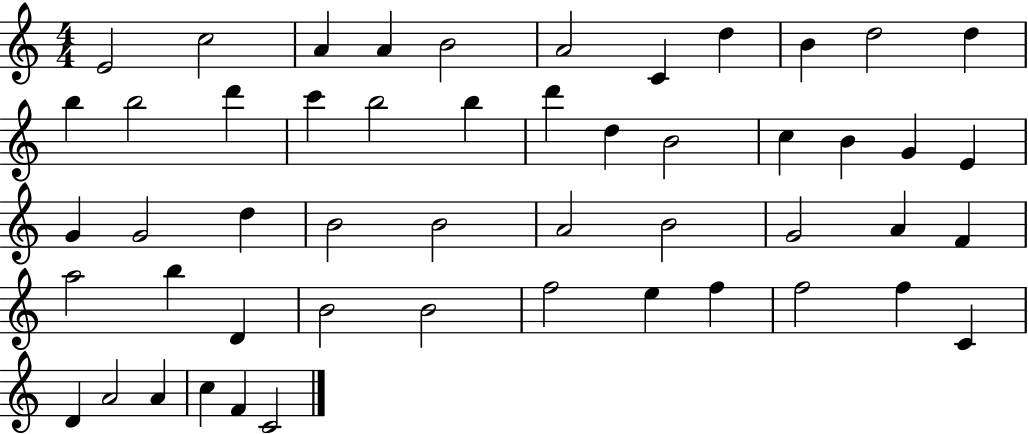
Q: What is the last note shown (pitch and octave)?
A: C4